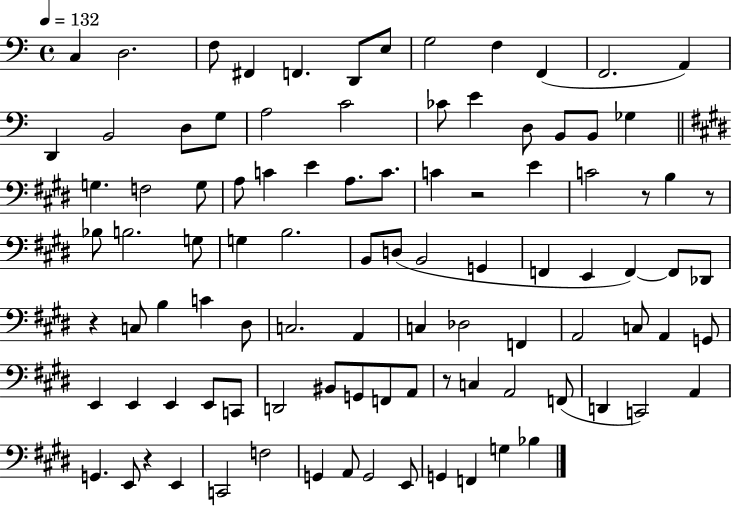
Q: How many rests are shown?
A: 6